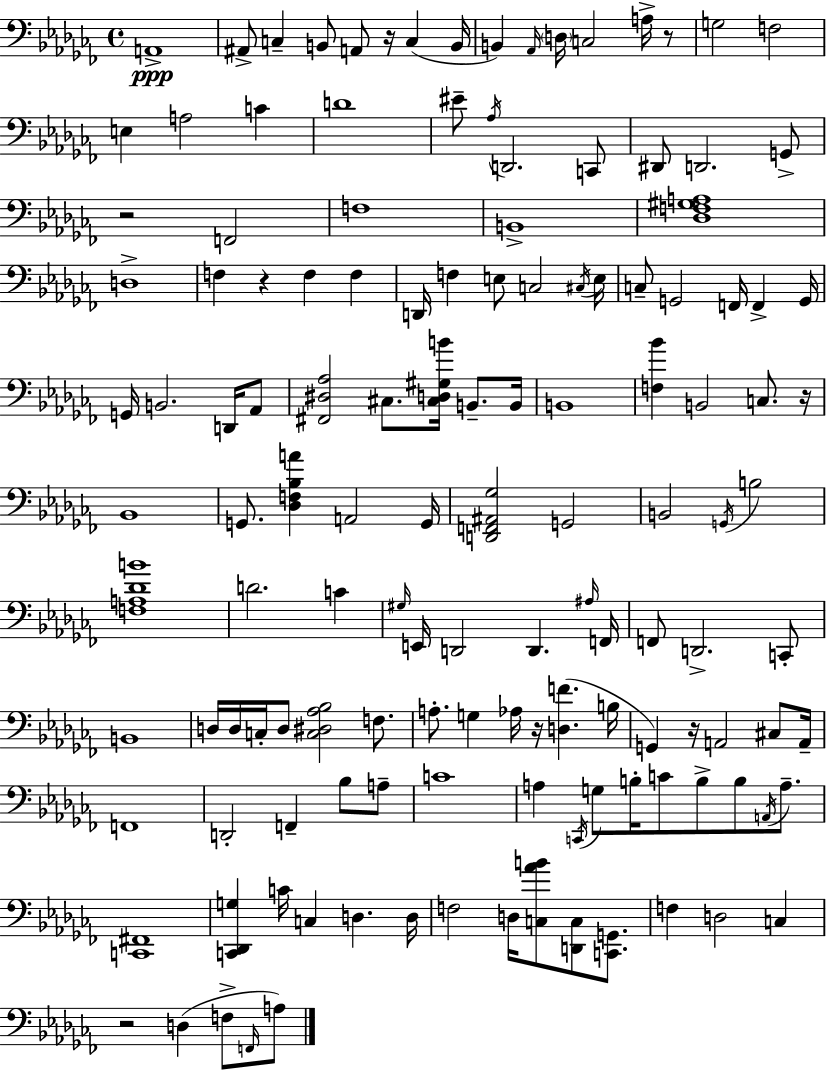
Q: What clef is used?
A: bass